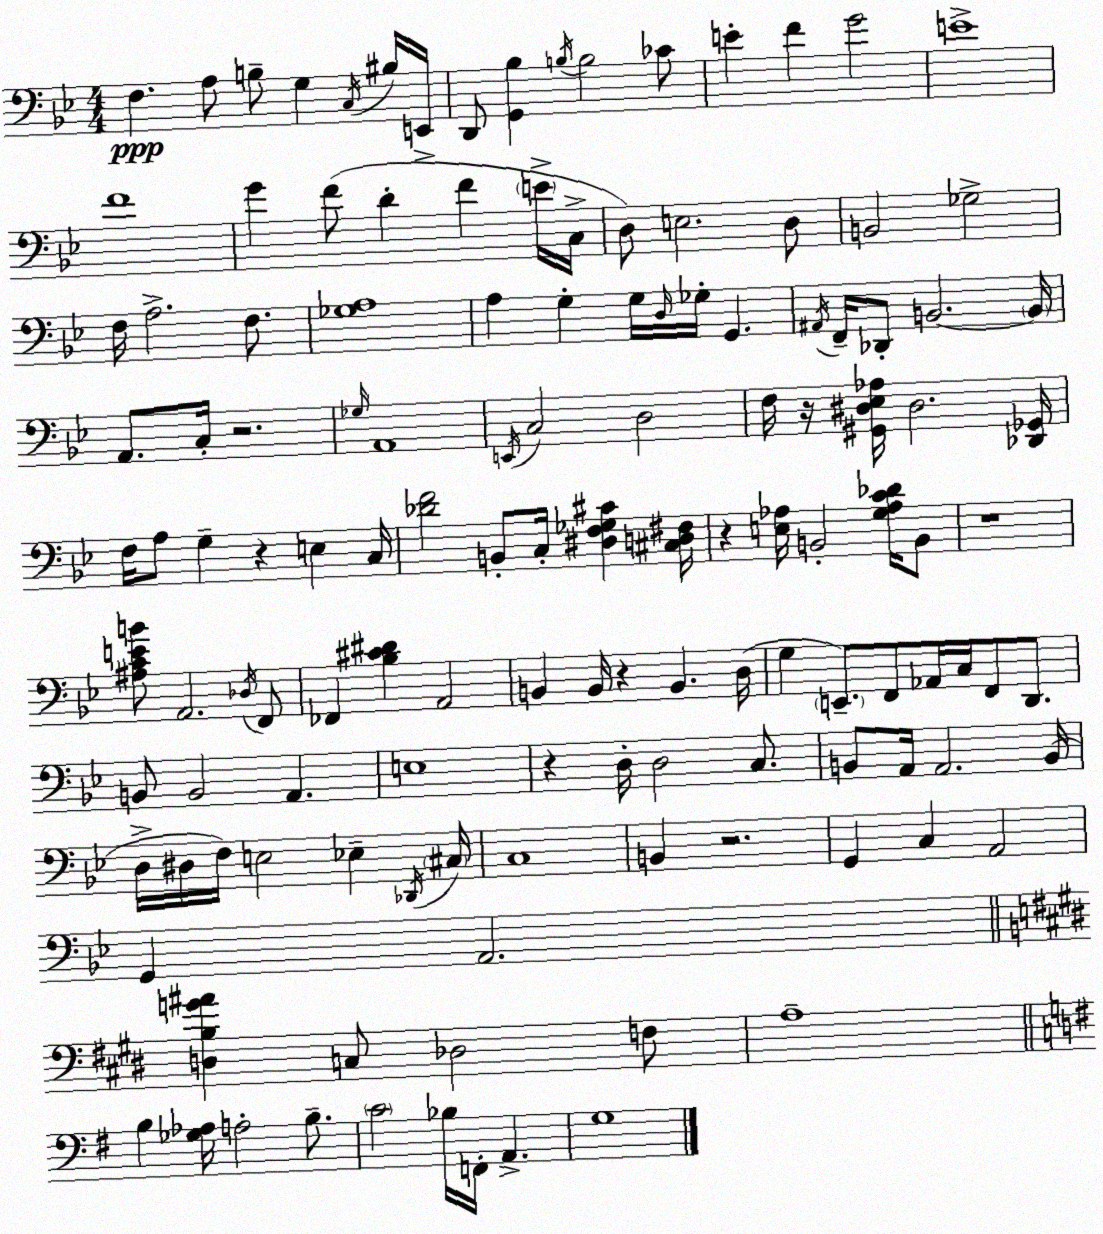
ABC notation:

X:1
T:
M:4/4
L:1/8
K:Gm clef=bass
!ppp!F,3 A, !tenuto!=B, G,2 {/C,/2} ^B,/2 !accent!=E,,/2 | D,, [G,,B,]2 {/=B,/2} =B,4 _C | .=E2 F2 G4 | !accent!=E8 |
F8 | G2 (F .D2 F2 !accent!=E/2 !accent!C,/2 | D,) =E,6 D, | =B,,4 !accent!_G,4 |
F,/2 !accent!A,6 F,3/2 | [_G,A,]8 | A,2 .G,2 G,/2 {D,/2} ._G,/2 =G,,3 | {/^A,,/2} !tenuto!F,,/2 ._D,, =B,,6- =B,,/2 |
A,,3/2 .C,/2 z6 | {_G,/2} A,,8 | {/=E,,/2} C,4 D,4 | F,/2 z/2 [^G,,^D,E,_A,]/2 ^D,6 [_D,,_G,,]/2 |
F,/2 A, !tenuto!G,2 z2 =E,2 C,/2 | [_DF]4 .=B,, .C,/2 [^D,F,_G,^C]2 [^C,=D,^F,]/2 | z2 [=E,_A,]/2 .=B,,4 [G,_A,C_D]/2 =B,, | z8 |
[^A,C=E=B] =A,,6 {/_D,/2} F,, | _F,,2 [B,^C^D]2 A,,4 | =B,,2 =B,,/2 z2 =B,,3 (D,/2 | G,2 !tenuto!=E,,3/2) F,, _A,,/2 C,/2 F,, D,,3/2 |
=B,, =B,,4 A,,3 | =E,8 | z2 .D,/2 D,4 C,3/2 | =B,, A,,/2 A,,6 (=B,,/2 |
!accent!D,/2 ^D,/2 F,/2) =E,4 !tenuto!_E,2 {/_D,,/2} ^C,/2 | C,8 | =B,,2 z6 | G,,2 C,2 A,,4 |
G,,2 A,,6 ||
K:E clef=bass
[=D,B,=G^A]2 =C, _D,4 =F, | !tenuto!A,8 ||
K:Em clef=bass
B,2 [_G,_A,]/2 .=A,4 !tenuto!B,3/2 | C4 _B,/2 .=F,,/2 !accent!A,,3 | G,8 |]